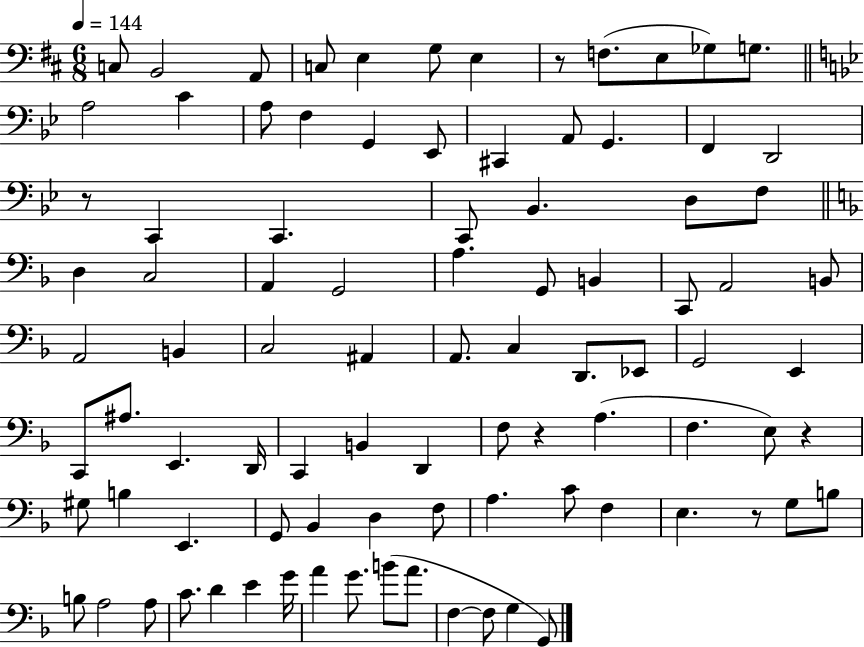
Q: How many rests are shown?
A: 5